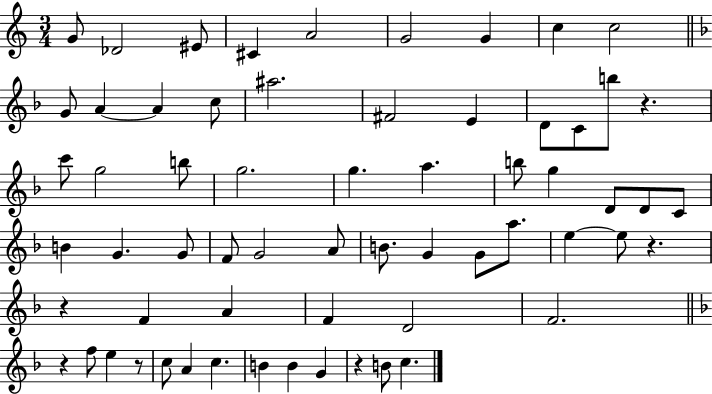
G4/e Db4/h E#4/e C#4/q A4/h G4/h G4/q C5/q C5/h G4/e A4/q A4/q C5/e A#5/h. F#4/h E4/q D4/e C4/e B5/e R/q. C6/e G5/h B5/e G5/h. G5/q. A5/q. B5/e G5/q D4/e D4/e C4/e B4/q G4/q. G4/e F4/e G4/h A4/e B4/e. G4/q G4/e A5/e. E5/q E5/e R/q. R/q F4/q A4/q F4/q D4/h F4/h. R/q F5/e E5/q R/e C5/e A4/q C5/q. B4/q B4/q G4/q R/q B4/e C5/q.